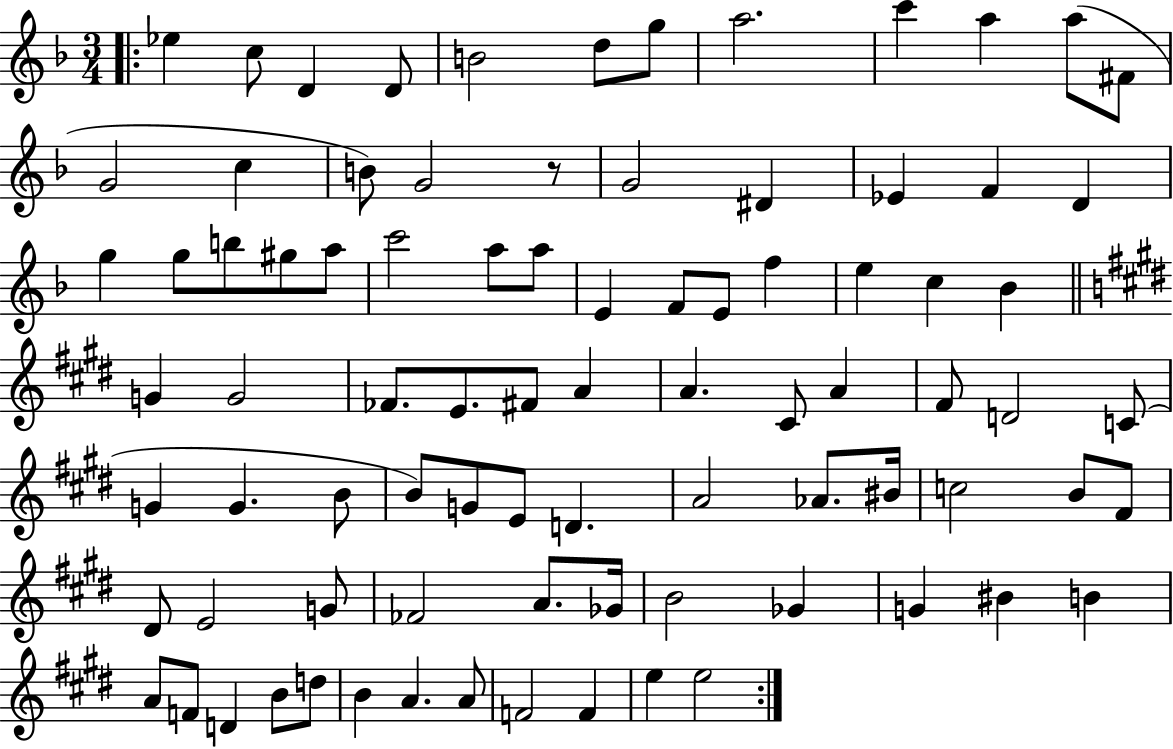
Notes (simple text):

Eb5/q C5/e D4/q D4/e B4/h D5/e G5/e A5/h. C6/q A5/q A5/e F#4/e G4/h C5/q B4/e G4/h R/e G4/h D#4/q Eb4/q F4/q D4/q G5/q G5/e B5/e G#5/e A5/e C6/h A5/e A5/e E4/q F4/e E4/e F5/q E5/q C5/q Bb4/q G4/q G4/h Fb4/e. E4/e. F#4/e A4/q A4/q. C#4/e A4/q F#4/e D4/h C4/e G4/q G4/q. B4/e B4/e G4/e E4/e D4/q. A4/h Ab4/e. B#4/s C5/h B4/e F#4/e D#4/e E4/h G4/e Fb4/h A4/e. Gb4/s B4/h Gb4/q G4/q B#4/q B4/q A4/e F4/e D4/q B4/e D5/e B4/q A4/q. A4/e F4/h F4/q E5/q E5/h